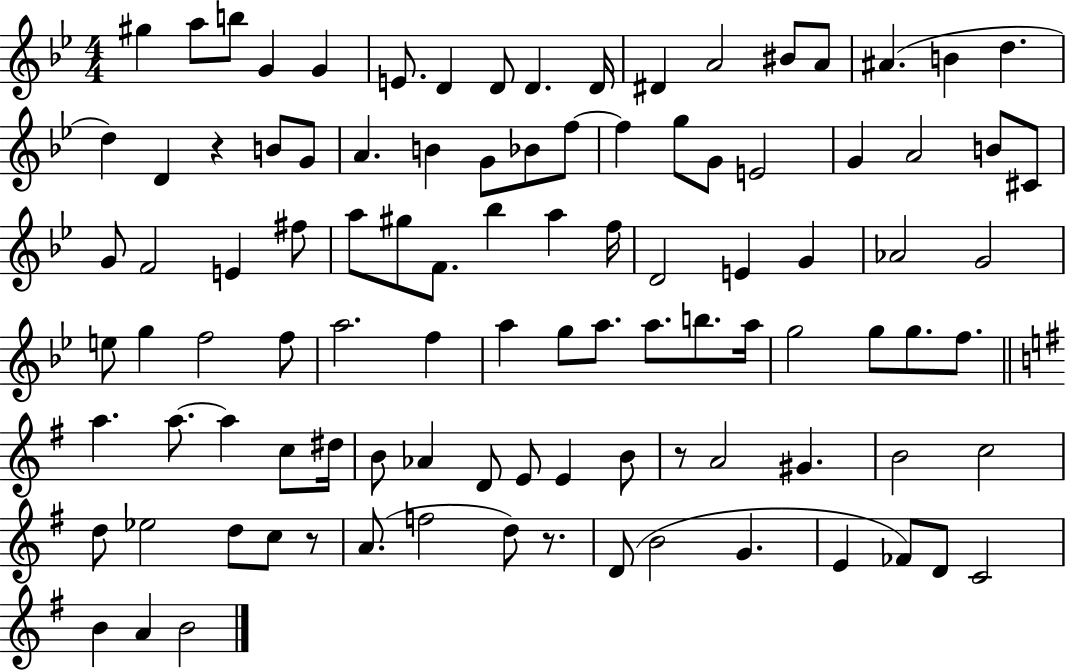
G#5/q A5/e B5/e G4/q G4/q E4/e. D4/q D4/e D4/q. D4/s D#4/q A4/h B#4/e A4/e A#4/q. B4/q D5/q. D5/q D4/q R/q B4/e G4/e A4/q. B4/q G4/e Bb4/e F5/e F5/q G5/e G4/e E4/h G4/q A4/h B4/e C#4/e G4/e F4/h E4/q F#5/e A5/e G#5/e F4/e. Bb5/q A5/q F5/s D4/h E4/q G4/q Ab4/h G4/h E5/e G5/q F5/h F5/e A5/h. F5/q A5/q G5/e A5/e. A5/e. B5/e. A5/s G5/h G5/e G5/e. F5/e. A5/q. A5/e. A5/q C5/e D#5/s B4/e Ab4/q D4/e E4/e E4/q B4/e R/e A4/h G#4/q. B4/h C5/h D5/e Eb5/h D5/e C5/e R/e A4/e. F5/h D5/e R/e. D4/e B4/h G4/q. E4/q Fb4/e D4/e C4/h B4/q A4/q B4/h